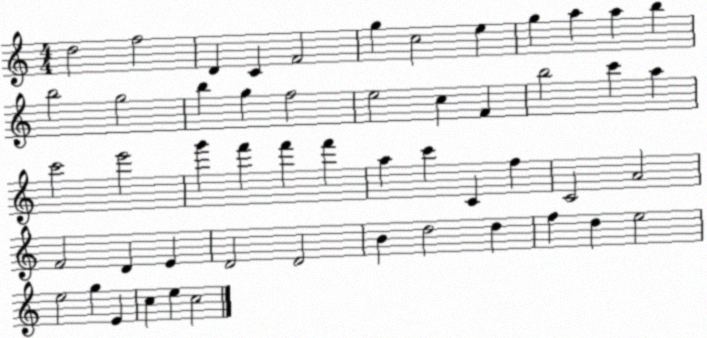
X:1
T:
M:4/4
L:1/8
K:C
d4 f4 | D2 C2 F4 | g2 c4 e2 | g2 a2 a2 b2 |
b4 g4 | b2 g2 f4 | e4 c2 F2 | b4 c'2 a2 |
c'4 e'4 | g'2 f'2 f'2 f'2 | a2 c'2 C2 f2 | C4 A4 |
F4 D2 E2 | D4 D4 | B2 d4 d2 | f2 d2 e4 |
e4 g2 E2 | c2 e2 c4 |]